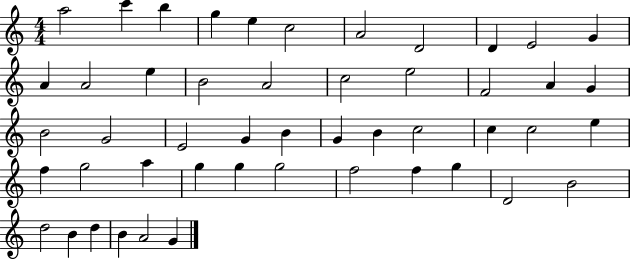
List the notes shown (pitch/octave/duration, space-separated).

A5/h C6/q B5/q G5/q E5/q C5/h A4/h D4/h D4/q E4/h G4/q A4/q A4/h E5/q B4/h A4/h C5/h E5/h F4/h A4/q G4/q B4/h G4/h E4/h G4/q B4/q G4/q B4/q C5/h C5/q C5/h E5/q F5/q G5/h A5/q G5/q G5/q G5/h F5/h F5/q G5/q D4/h B4/h D5/h B4/q D5/q B4/q A4/h G4/q